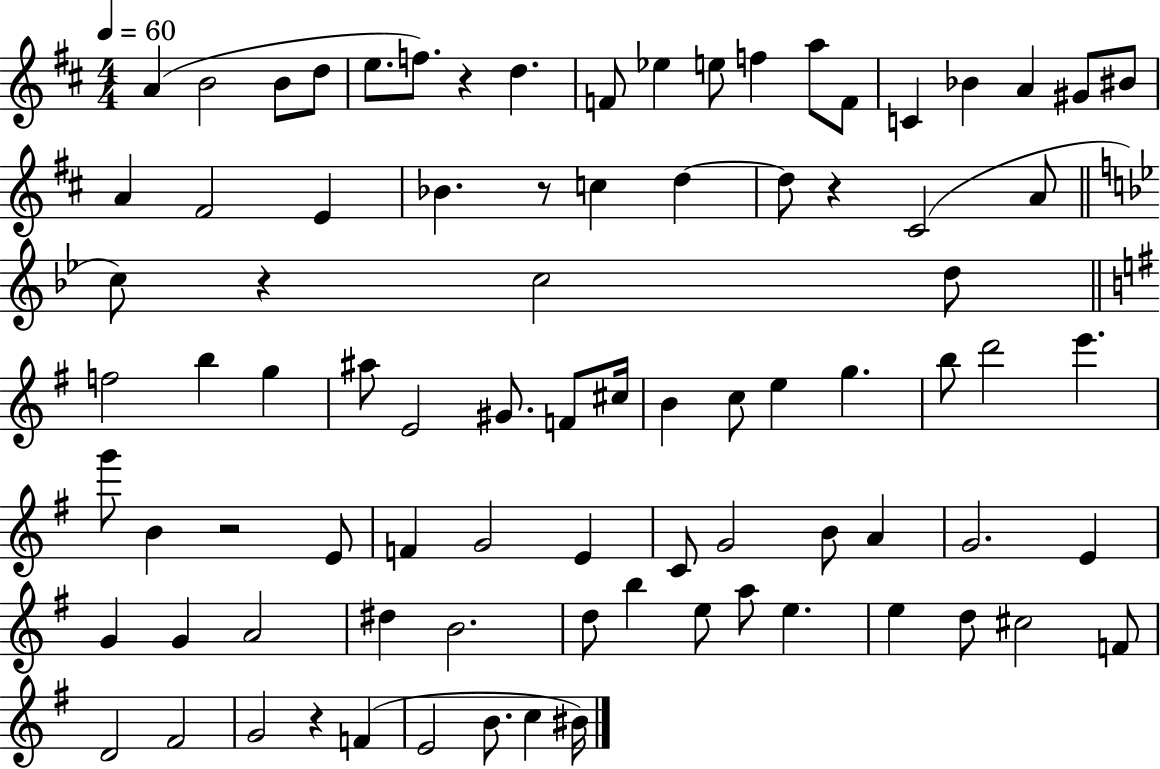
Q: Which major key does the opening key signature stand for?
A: D major